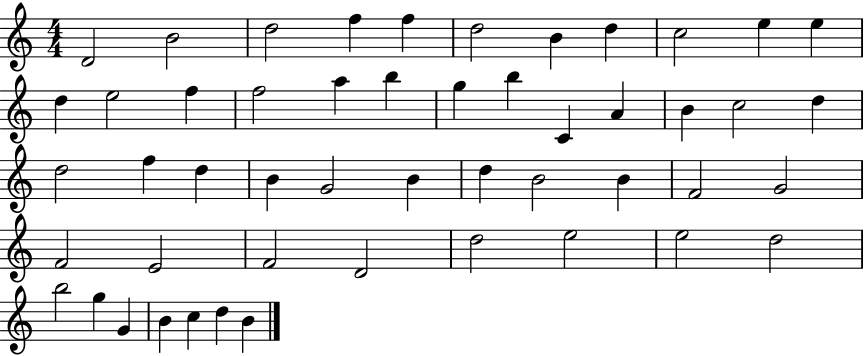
X:1
T:
M:4/4
L:1/8
K:C
D4 B4 | d4 f2 f2 | d4 B2 d2 | c4 e2 e2 |
d2 e4 f2 | f4 a2 b2 | g2 b2 C2 A2 | B2 c4 d2 |
d4 f2 d2 | B2 G4 B2 | d2 B4 B2 | F4 G4 |
F4 E4 | F4 D4 | d4 e4 | e4 d4 |
b4 g2 G2 | B2 c2 d2 B2 |]